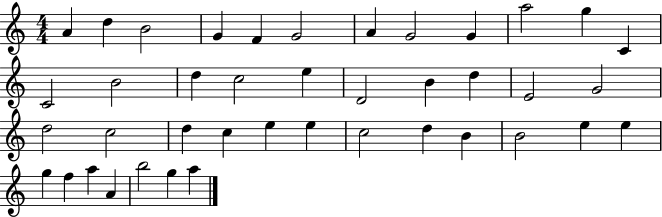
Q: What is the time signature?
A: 4/4